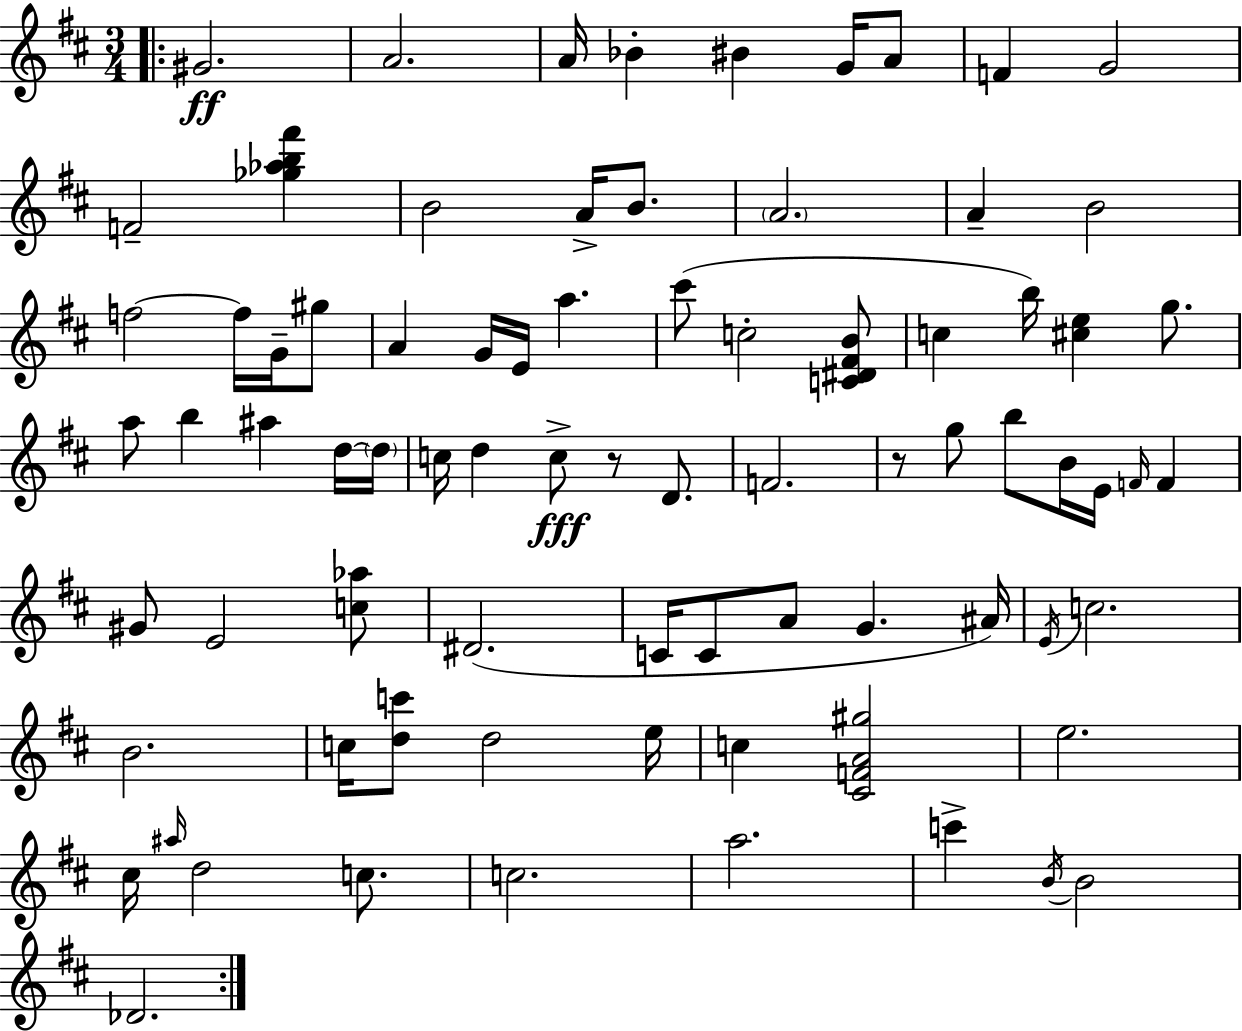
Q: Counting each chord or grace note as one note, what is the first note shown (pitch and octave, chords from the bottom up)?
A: G#4